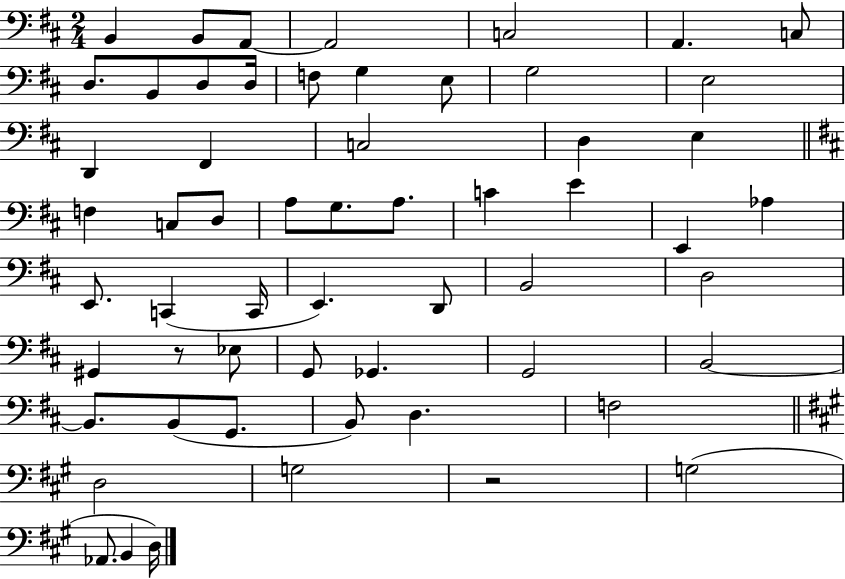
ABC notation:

X:1
T:
M:2/4
L:1/8
K:D clef=bass
B,,2 B,, A,,- | A,,4 | =C,4 | A,,3 =C, |
D,3/2 B,, D, D,/2 | =F, G,2 E, | G,4 | E,4 |
D,,2 F,,2 | =C,4 | D,2 E,2 ||
K:D clef=bass
=F,2 =C, D, | A, G,3/2 A,3/2 | =C2 E2 | E,,2 _A,2 |
E,,3/2 (=C,,2 =C,,/2 | E,,3) D,, | B,,4 | D,4 |
^G,,2 z _E, | G,, _G,,3 | G,,4 | B,,4- |
B,,3/2 (B,, G,,3/2 | B,,) D,3 | =F,4 ||
K:A clef=bass
D,4 | =G,4 | z4 | (=G,4 |
_A,,3/2 B,,2 D,/2) |]